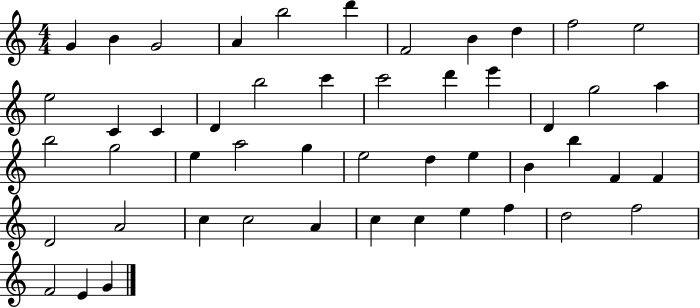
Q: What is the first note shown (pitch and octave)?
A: G4